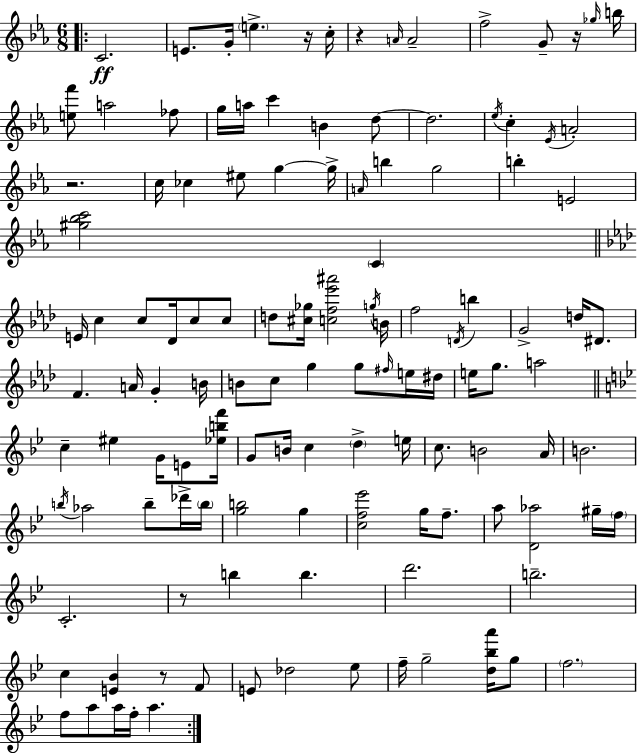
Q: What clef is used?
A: treble